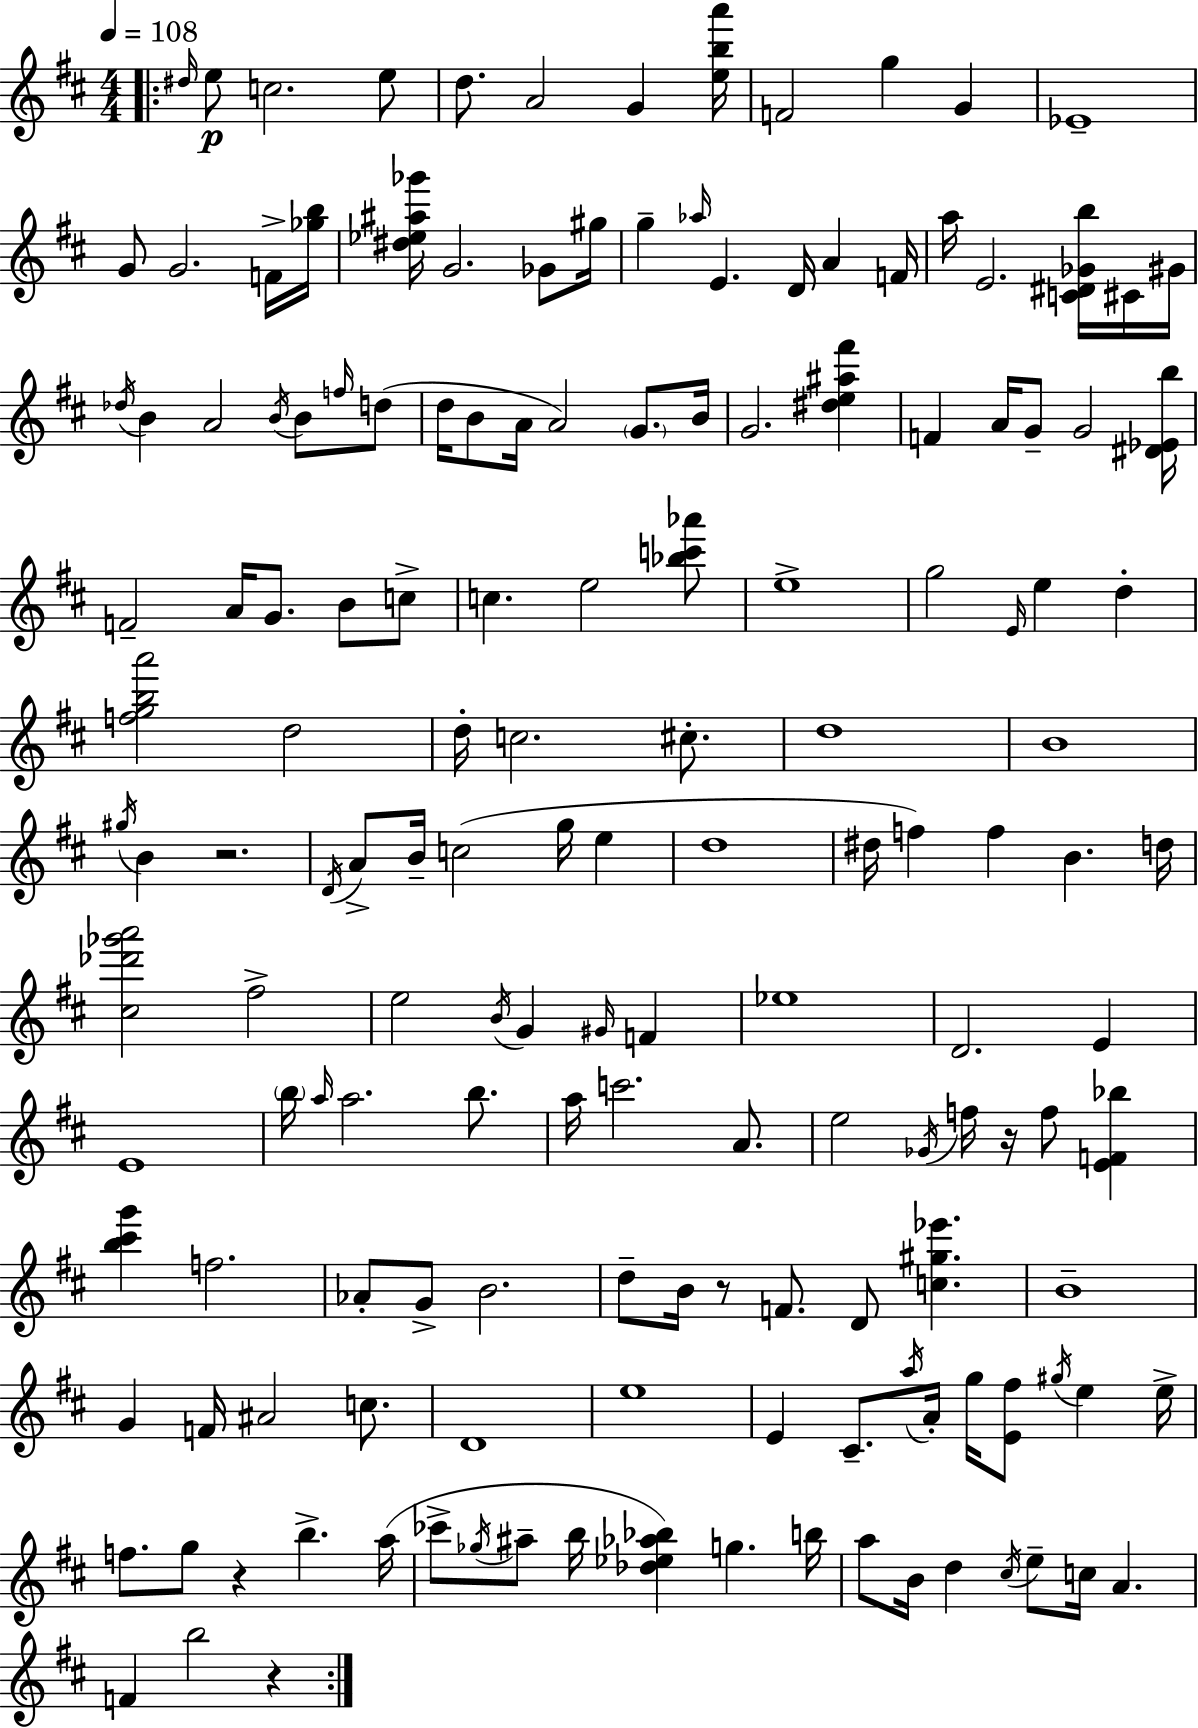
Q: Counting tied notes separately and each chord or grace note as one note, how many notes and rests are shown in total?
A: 159